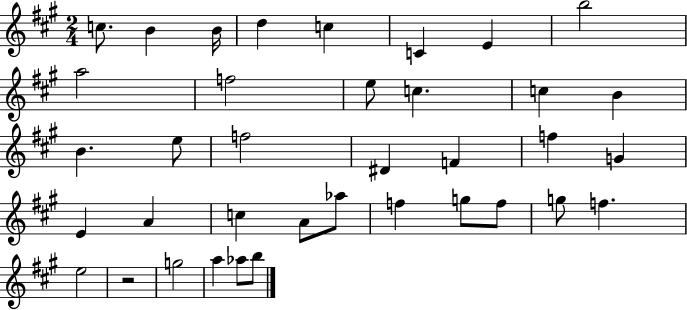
X:1
T:
M:2/4
L:1/8
K:A
=c3/2 B2 B/2 | d2 =c2 | =C2 E2 | b4 |
a4 | =f4 | e =c3 | =c2 B2 |
B3 e | =f4 | ^D2 =F2 | =f2 =G2 |
E2 A2 | =c2 A _a | =f2 =g =f | =g =f3 |
e4 | z4 | =g4 | a2 _a b |]